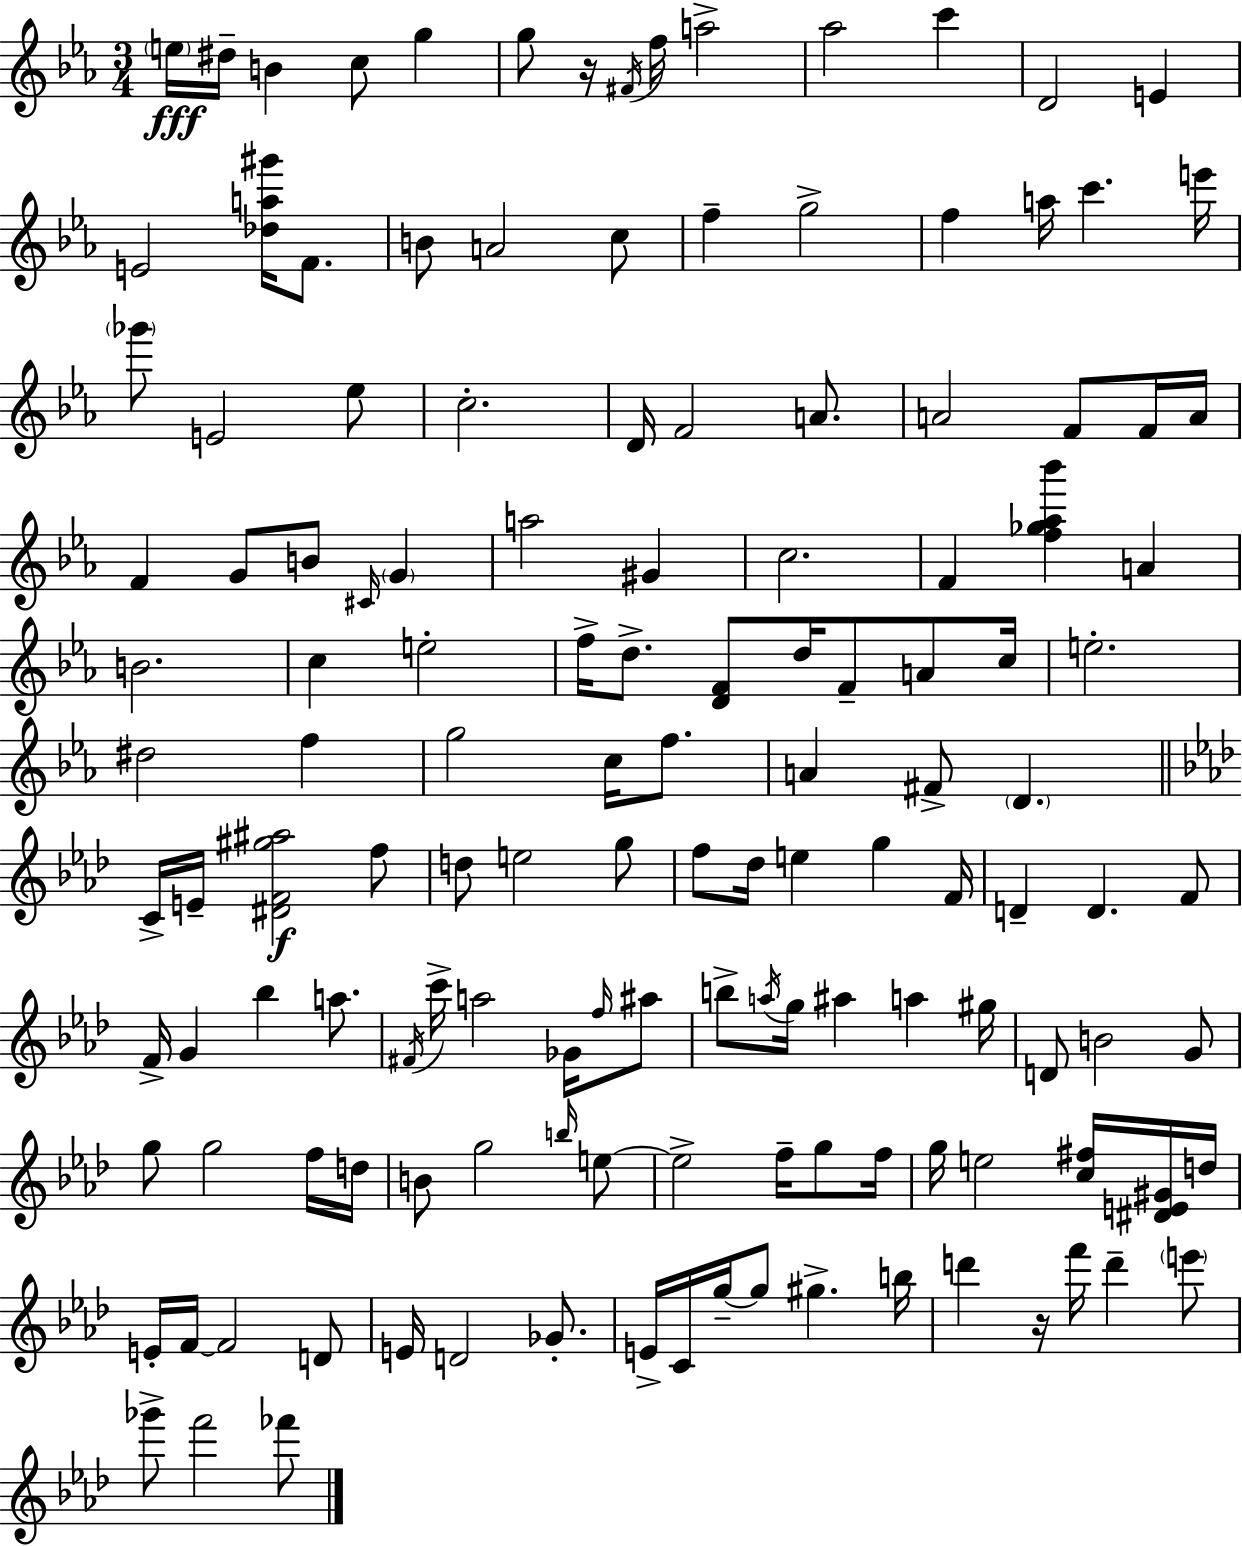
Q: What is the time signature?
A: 3/4